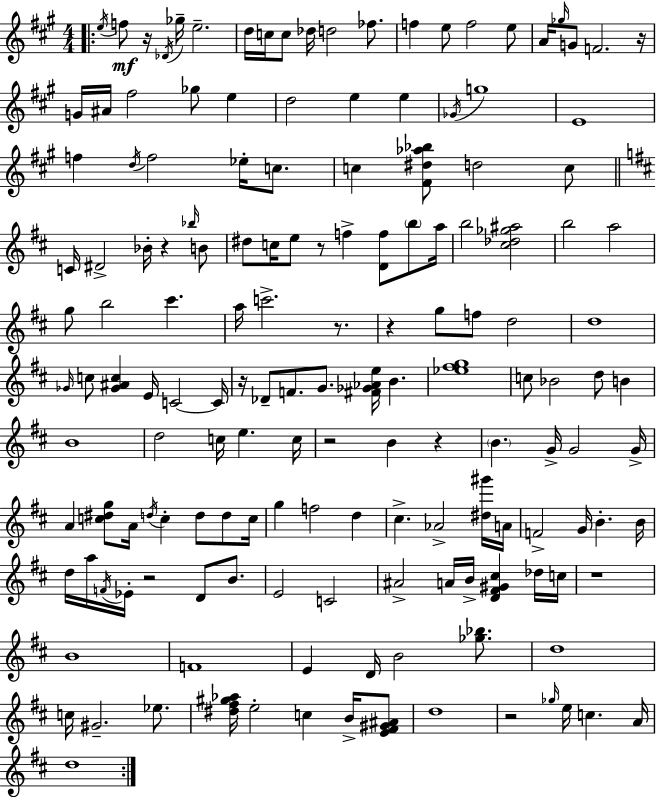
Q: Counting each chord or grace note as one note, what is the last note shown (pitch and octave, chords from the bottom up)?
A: D5